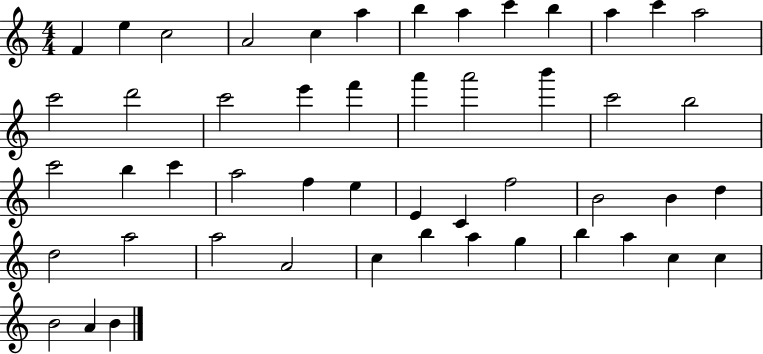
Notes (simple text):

F4/q E5/q C5/h A4/h C5/q A5/q B5/q A5/q C6/q B5/q A5/q C6/q A5/h C6/h D6/h C6/h E6/q F6/q A6/q A6/h B6/q C6/h B5/h C6/h B5/q C6/q A5/h F5/q E5/q E4/q C4/q F5/h B4/h B4/q D5/q D5/h A5/h A5/h A4/h C5/q B5/q A5/q G5/q B5/q A5/q C5/q C5/q B4/h A4/q B4/q